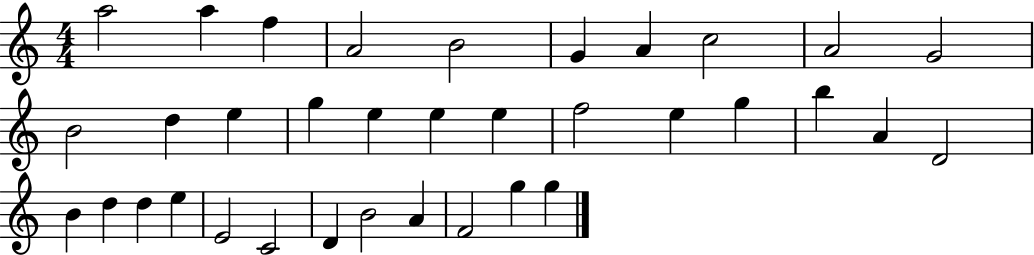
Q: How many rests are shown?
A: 0